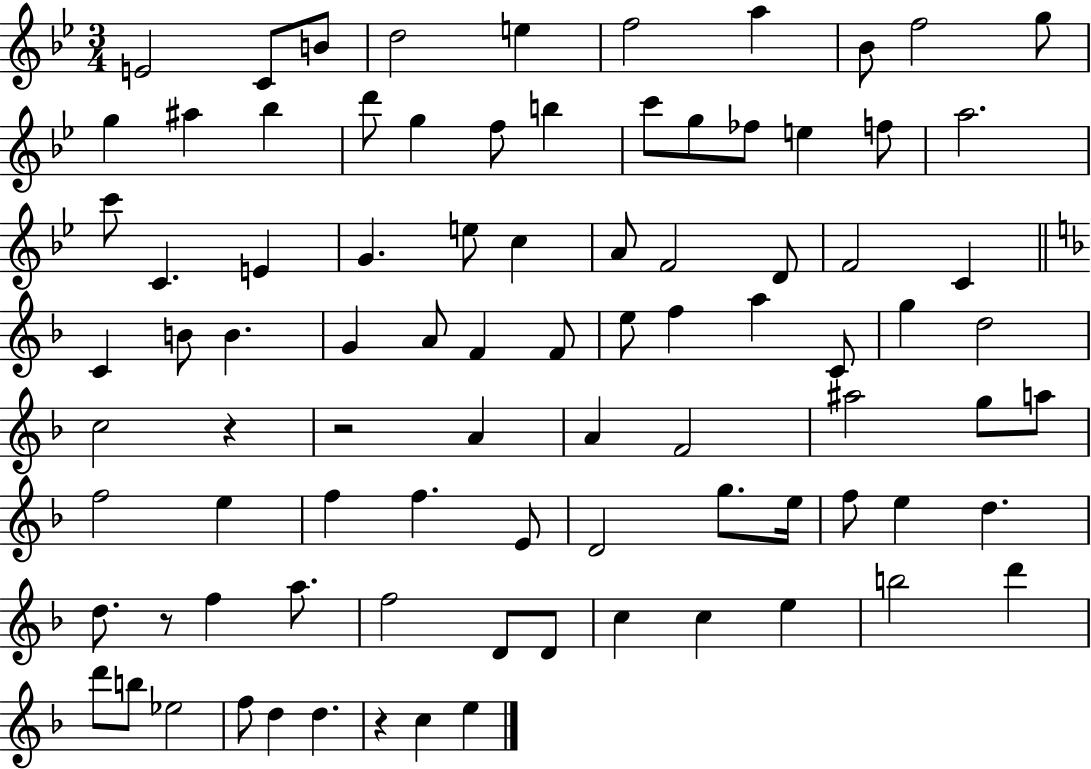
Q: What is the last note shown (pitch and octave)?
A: E5